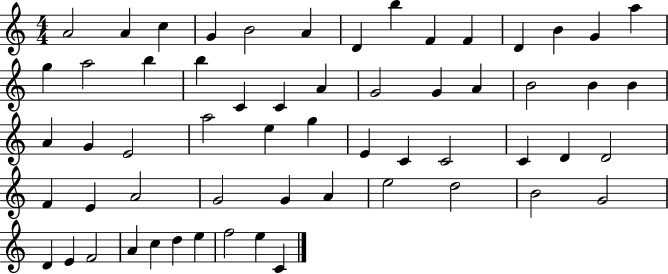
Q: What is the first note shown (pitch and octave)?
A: A4